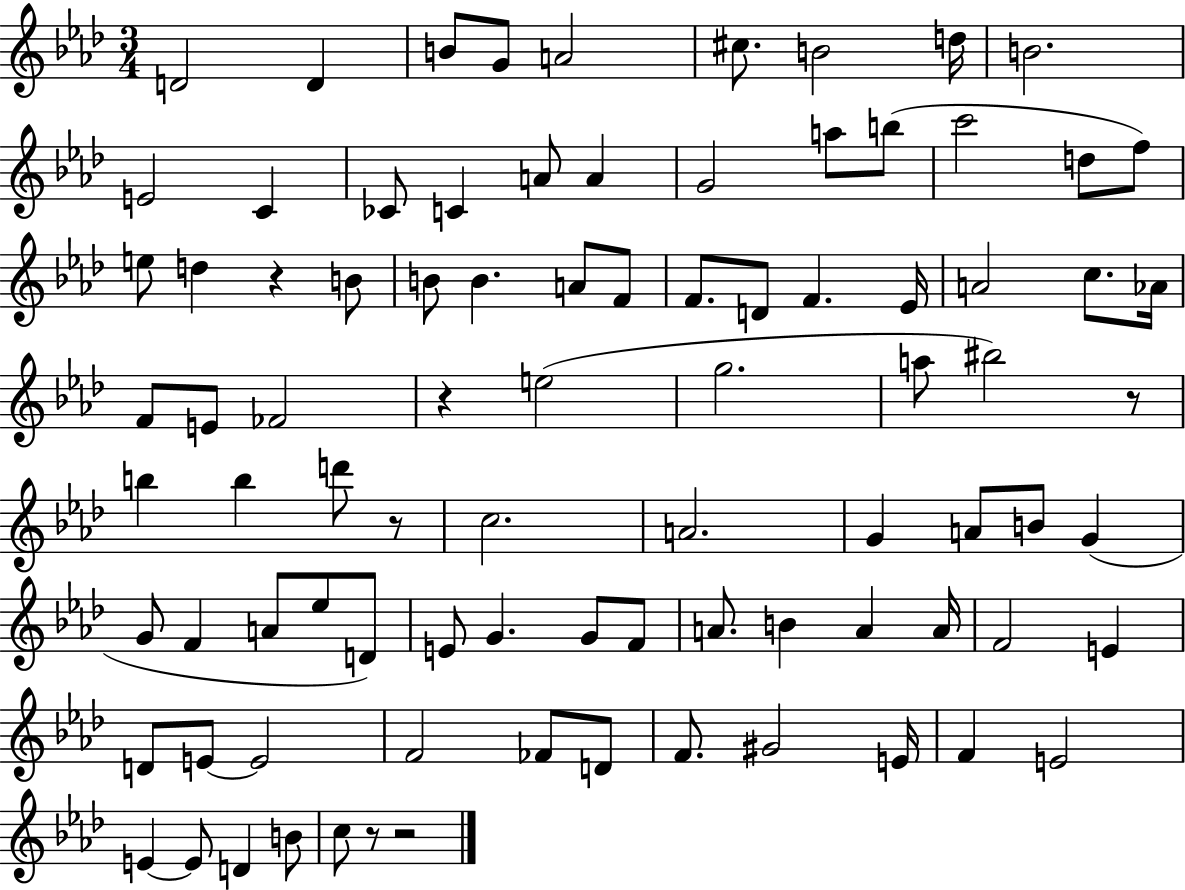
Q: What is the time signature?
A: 3/4